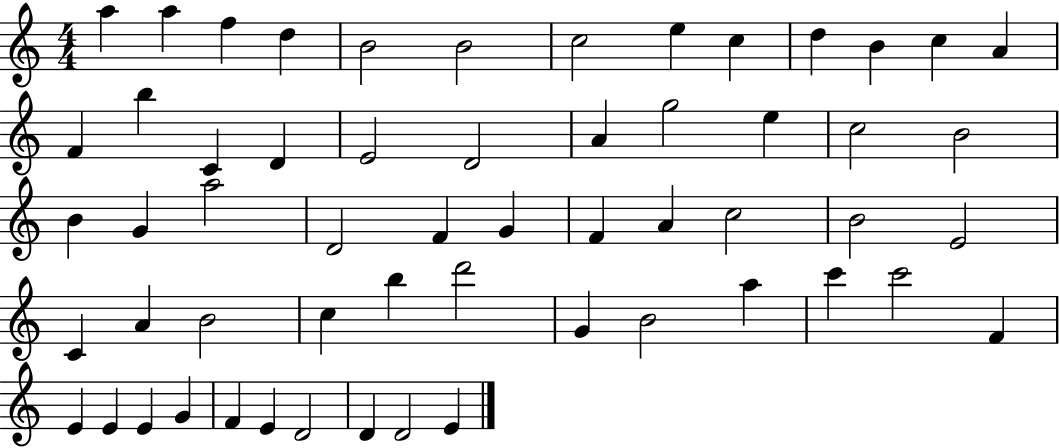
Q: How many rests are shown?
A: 0